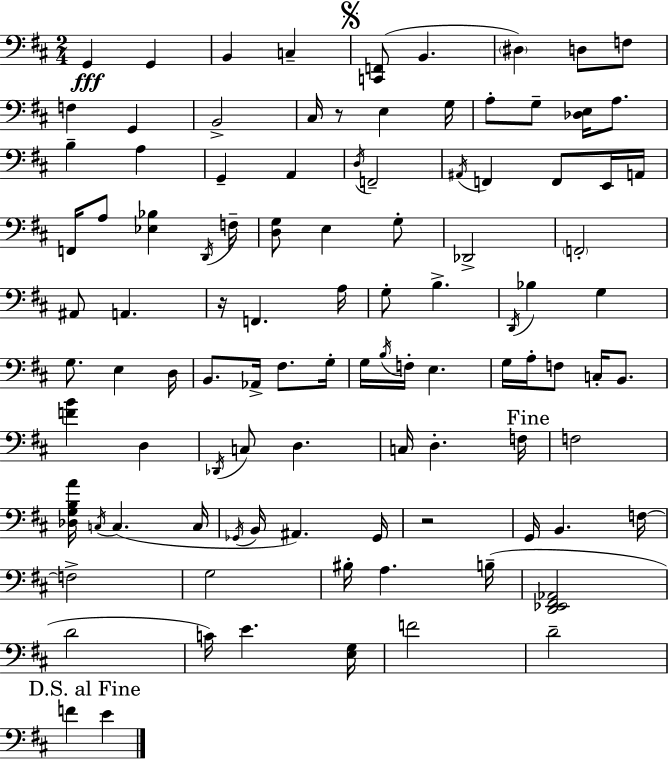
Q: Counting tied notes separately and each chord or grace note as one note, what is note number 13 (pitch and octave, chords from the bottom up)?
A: C#3